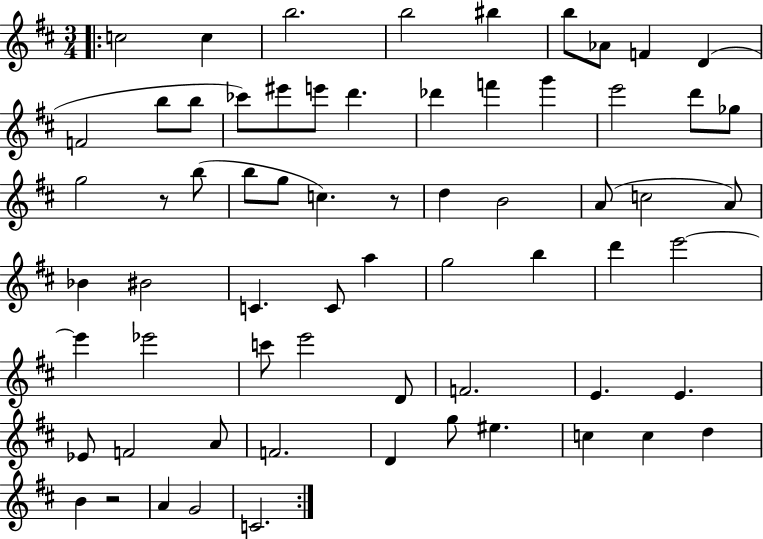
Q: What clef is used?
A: treble